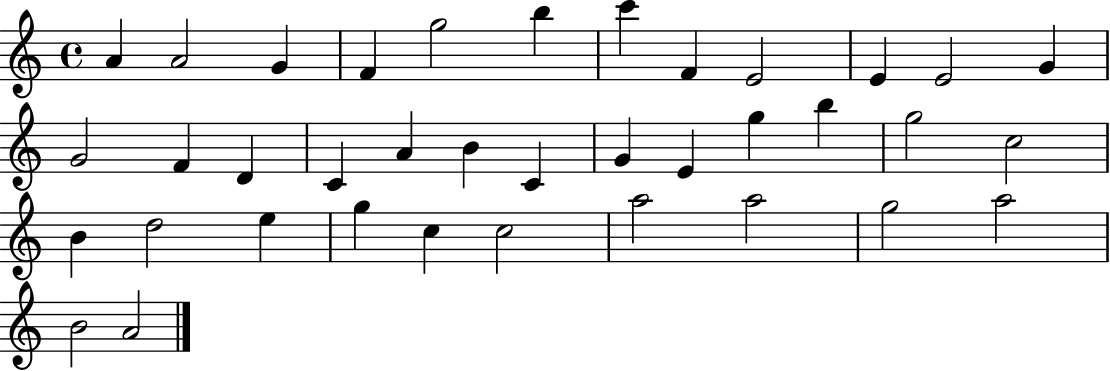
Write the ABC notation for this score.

X:1
T:
M:C
L:1/8
K:C
A2 A4 G2 | F2 g4 b2 | c'2 F2 E4 | E2 E4 G2 |
G4 F2 D2 | C2 A2 B2 C2 | G2 E2 g2 b2 | g4 c4 |
B2 d4 e2 | g2 c2 c4 | a4 a4 | g4 a4 |
B4 A4 |]